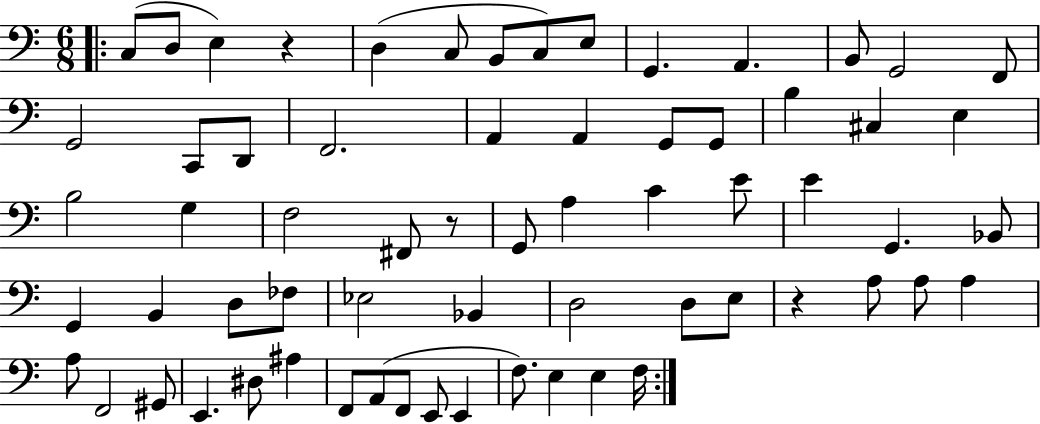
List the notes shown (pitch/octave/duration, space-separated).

C3/e D3/e E3/q R/q D3/q C3/e B2/e C3/e E3/e G2/q. A2/q. B2/e G2/h F2/e G2/h C2/e D2/e F2/h. A2/q A2/q G2/e G2/e B3/q C#3/q E3/q B3/h G3/q F3/h F#2/e R/e G2/e A3/q C4/q E4/e E4/q G2/q. Bb2/e G2/q B2/q D3/e Fb3/e Eb3/h Bb2/q D3/h D3/e E3/e R/q A3/e A3/e A3/q A3/e F2/h G#2/e E2/q. D#3/e A#3/q F2/e A2/e F2/e E2/e E2/q F3/e. E3/q E3/q F3/s